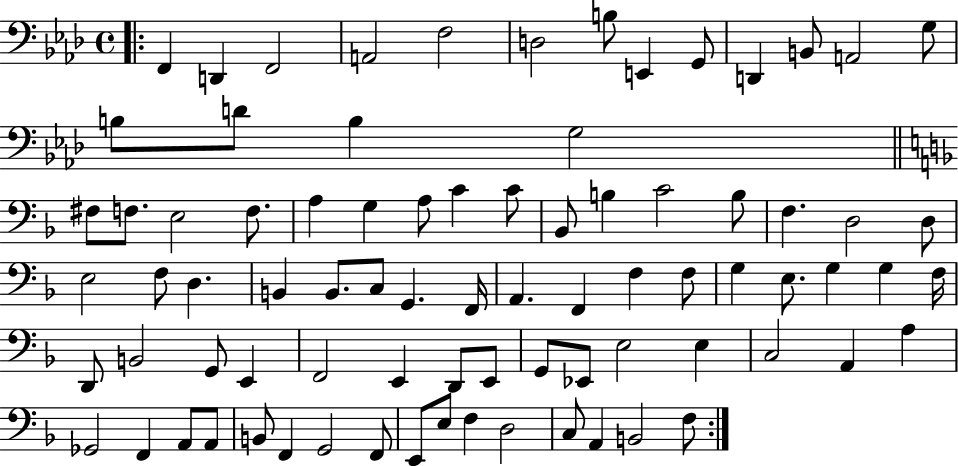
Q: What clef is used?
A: bass